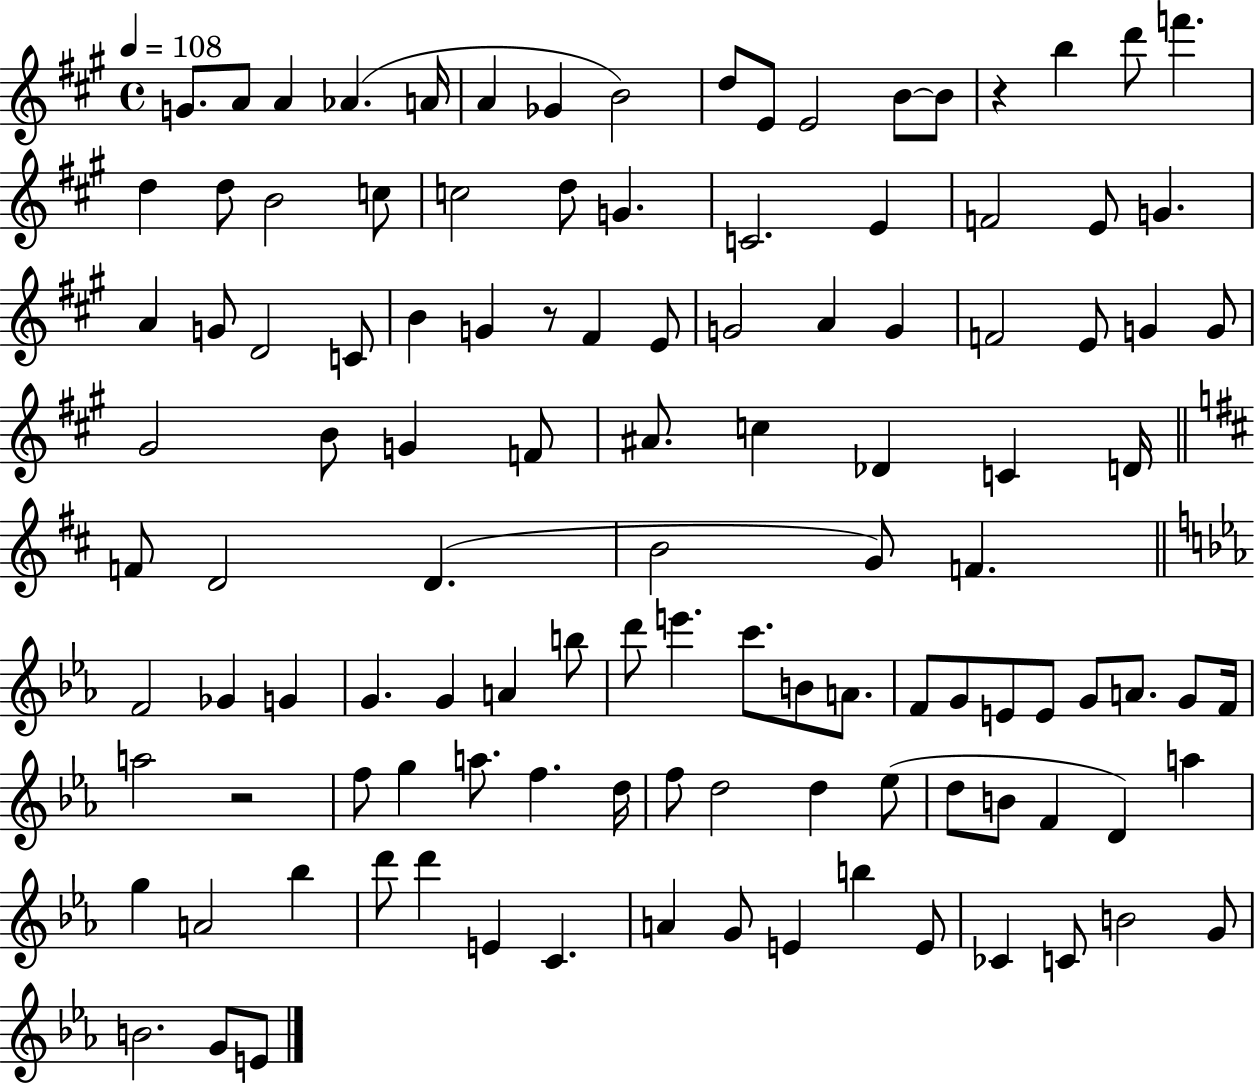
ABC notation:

X:1
T:
M:C
L:1/8
Q:1/4=108
K:A
=G3/2 A A2 (_A3 =A/2 | A2 _G2 B4) | d E E4 B- B | z2 b2 d' =f'3 |
d2 d B4 =c | =c4 d =G3 | =C6 E2 | =F4 E =G3 |
A2 =G D4 =C | B2 =G2 z F2 E | =G4 A2 =G2 | =F4 E =G2 =G |
G4 B =G2 =F | ^A3/2 =c2 _D2 =C2 =D/2 ||
K:Bm
=F D4 (D3 | B4 G) =F3 ||
K:Eb
F4 _G2 =G2 | G3 G2 =A2 =b | d' =e'3 c'3/2 =B =A3/2 | F G =E =E G =A3/2 G F/2 |
=a4 z4 | f g2 =a3/2 f3 d/2 | f d4 d2 (e | d =B F2 D2) =a2 |
g2 =A4 b2 | d' d'2 =E2 C3 | =A2 G =E2 =b2 =E | _C2 =C =B4 G |
=B6 G =E |]